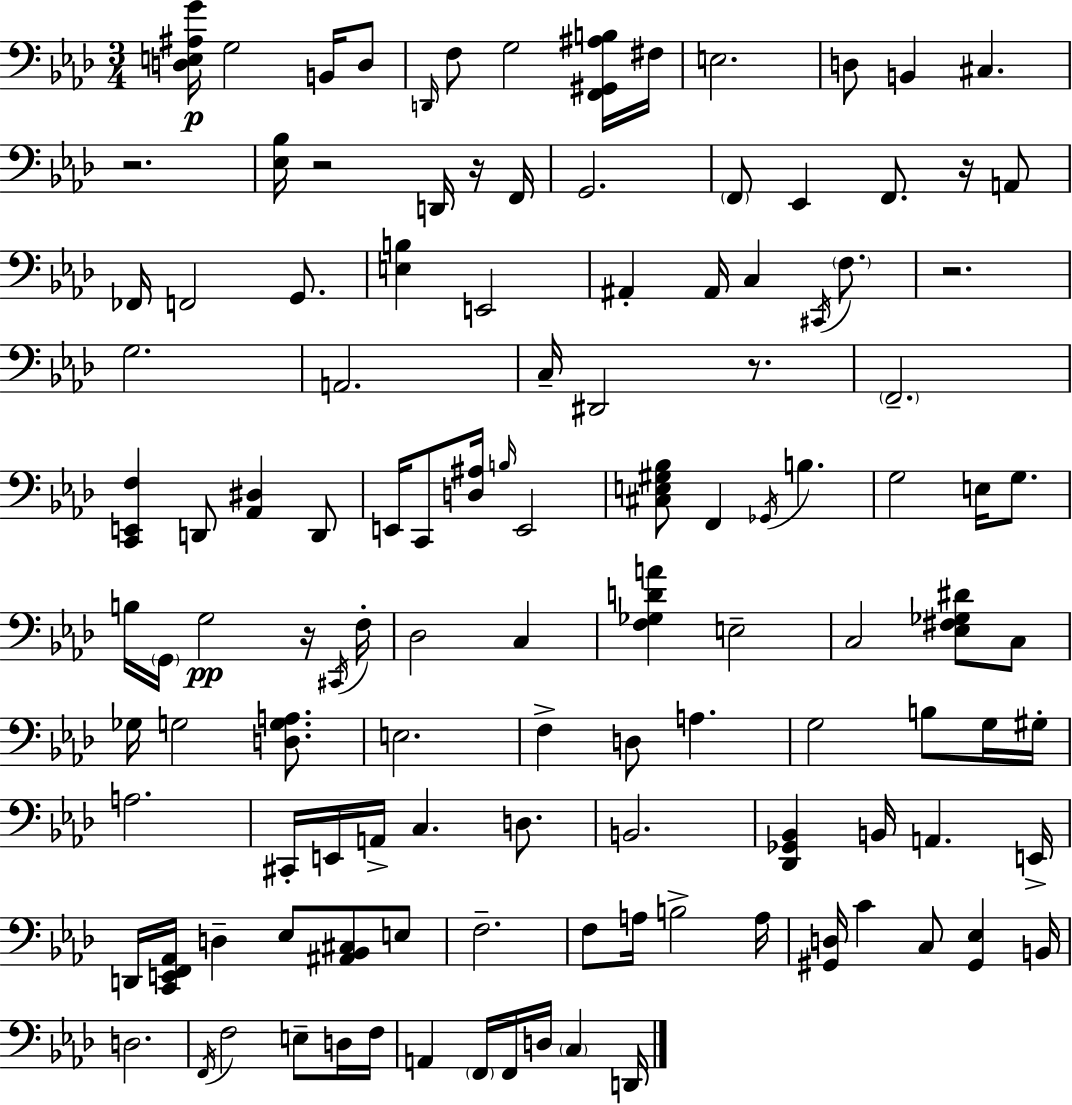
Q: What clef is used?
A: bass